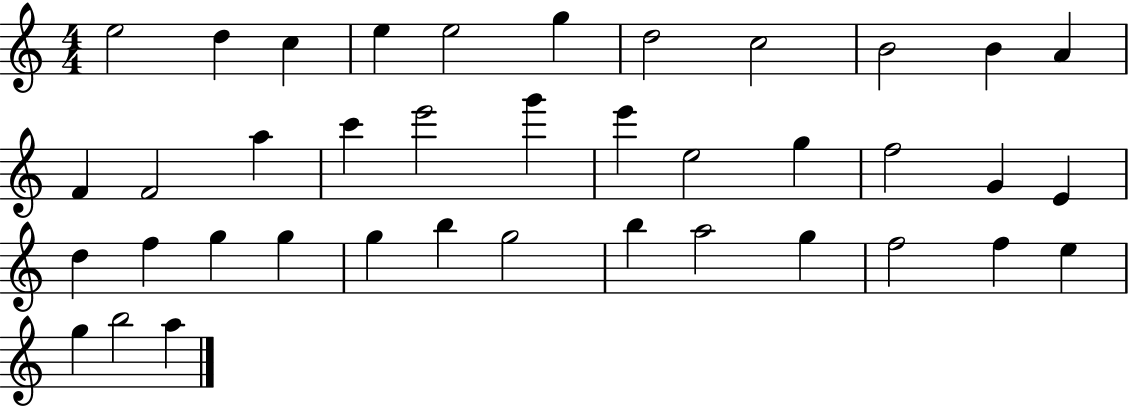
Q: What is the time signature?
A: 4/4